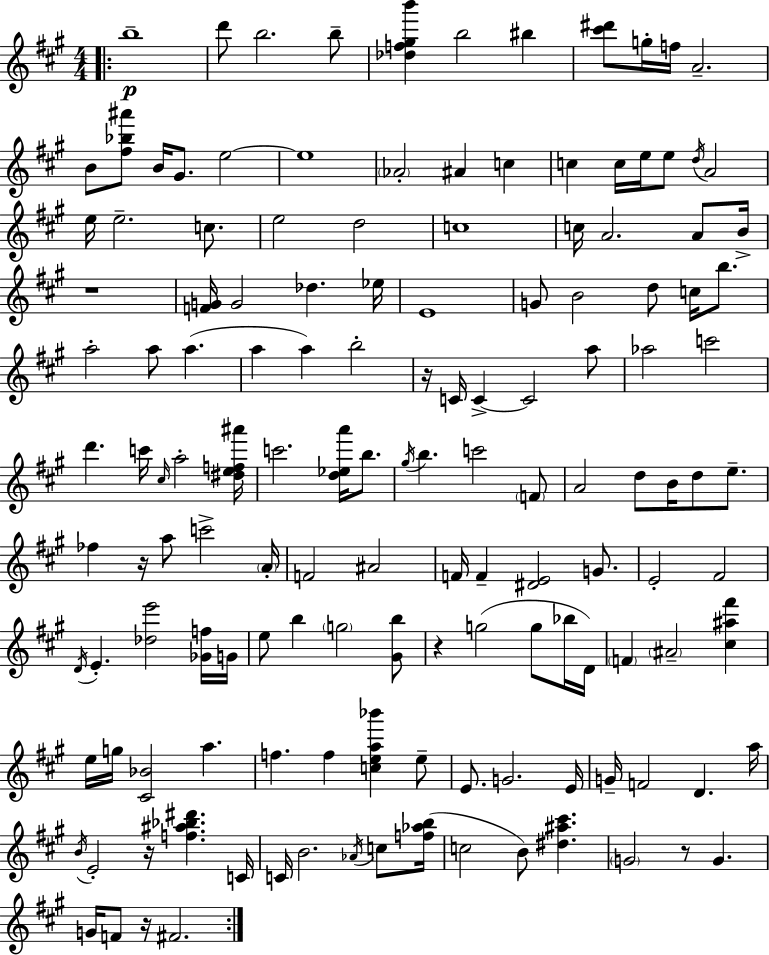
B5/w D6/e B5/h. B5/e [Db5,F5,G#5,B6]/q B5/h B#5/q [C#6,D#6]/e G5/s F5/s A4/h. B4/e [F#5,Bb5,A#6]/e B4/s G#4/e. E5/h E5/w Ab4/h A#4/q C5/q C5/q C5/s E5/s E5/e {D5/s} A4/h E5/s E5/h. C5/e. E5/h D5/h C5/w C5/s A4/h. A4/e B4/s R/w [F4,G4]/s G4/h Db5/q. Eb5/s E4/w G4/e B4/h D5/e C5/s B5/e. A5/h A5/e A5/q. A5/q A5/q B5/h R/s C4/s C4/q C4/h A5/e Ab5/h C6/h D6/q. C6/s {C#5/s} A5/h [D#5,E5,F5,A#6]/s C6/h. [D5,Eb5,A6]/s B5/e. {G#5/s} B5/q. C6/h F4/e A4/h D5/e B4/s D5/e E5/e. Fb5/q R/s A5/e C6/h A4/s F4/h A#4/h F4/s F4/q [D#4,E4]/h G4/e. E4/h F#4/h {D4/s} E4/q. [Db5,E6]/h [Gb4,F5]/s G4/s E5/e B5/q G5/h [G#4,B5]/e R/q G5/h G5/e Bb5/s D4/s F4/q A#4/h [C#5,A#5,F#6]/q E5/s G5/s [C#4,Bb4]/h A5/q. F5/q. F5/q [C5,E5,A5,Bb6]/q E5/e E4/e. G4/h. E4/s G4/s F4/h D4/q. A5/s {B4/s} E4/h R/s [F5,A#5,Bb5,D#6]/q. C4/s C4/s B4/h. {Ab4/s} C5/e [F5,Ab5,B5]/s C5/h B4/e [D#5,A#5,C#6]/q. G4/h R/e G4/q. G4/s F4/e R/s F#4/h.